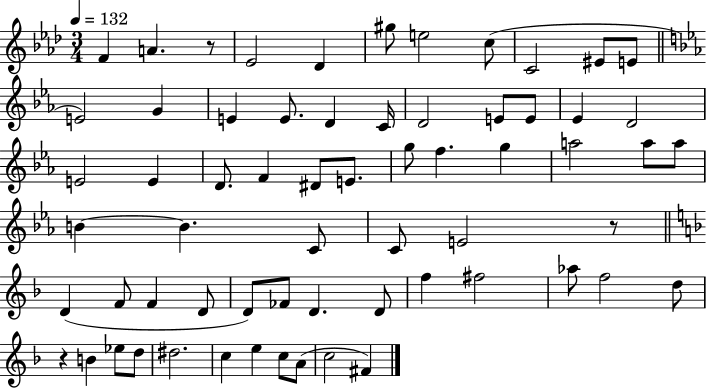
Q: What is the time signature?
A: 3/4